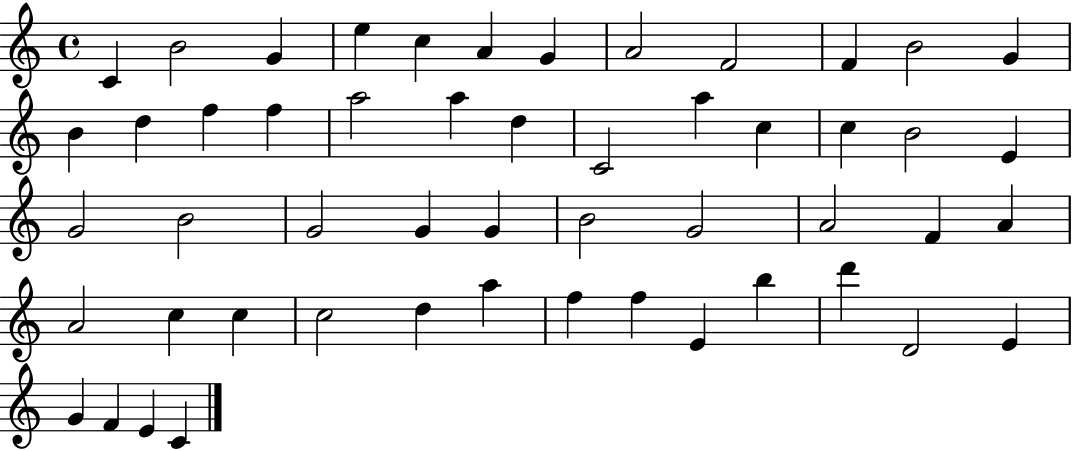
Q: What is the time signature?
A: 4/4